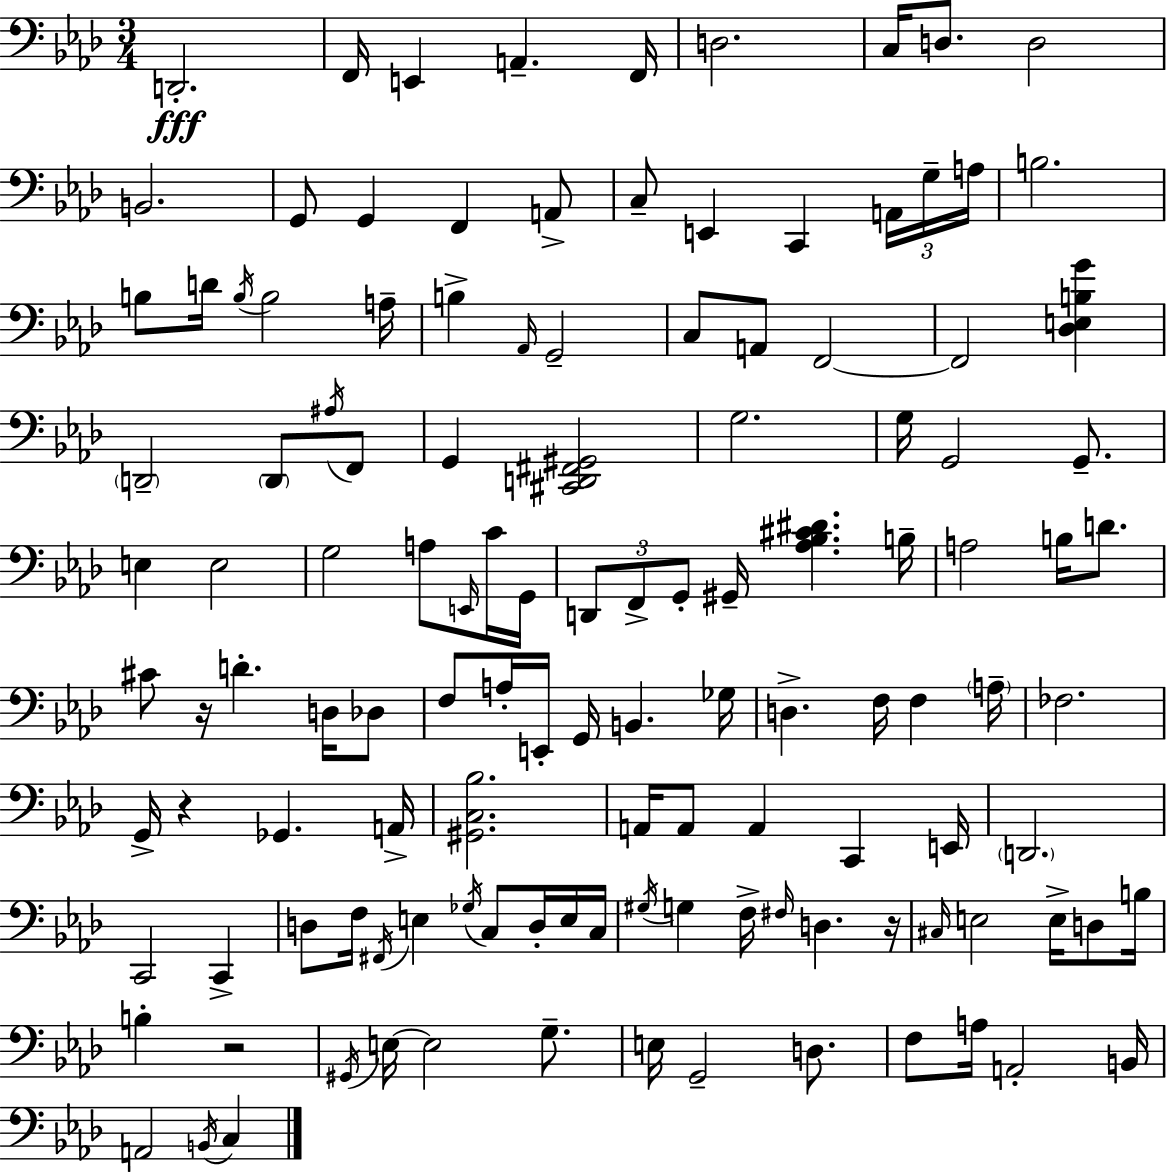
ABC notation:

X:1
T:
M:3/4
L:1/8
K:Fm clef=bass
!fff!.=D,,6 | F,,/2 =E,,2 !tenuto!=A,,3 F,,/2 | =D,6 | C,/2 =D,3/2 =D,4 |
=B,,6 | G,, G,,2 F,,2 !accent!=A,, | !tenuto!C, =E,,2 C,,2 (3=A,,/2 !tenuto!G,/2 =A,/2 | =B,6 |
=B, =D/2 {/=B,/2} =B,4 !tenuto!=A,/2 | !accent!=B,2 {A,,/2} !tenuto!G,,4 | C, =A,, F,,4- | F,,4 [D,=E,=B,G]2 |
!tenuto!=D,,4 =D,, {/^A,/2} F,, | G,,2 [^C,,=D,,^F,,^G,,]4 | G,6 | G,/2 G,,4 !tenuto!G,,3/2 |
=E,2 =E,4 | G,4 =A, {=E,,/2} C/2 G,,/2 | (3=D,, !accent!F,, .G,, !tenuto!^G,,/2 [A,B,^C^D]3 !tenuto!=B,/2 | =A,4 =B,/2 =D3/2 |
^C z/2 .=D3 =D,/2 _D, | F, .=A,/2 .=E,,/2 G,,/2 =B,,3 _G,/2 | !accent!=D,3 F,/2 F,2 !tenuto!=A,/2 | _F,6 |
!accent!G,,/2 z2 _G,,3 !accent!=A,,/2 | [^G,,C,B,]6 | =A,,/2 =A,, =A,,2 C,,2 =E,,/2 | =D,,6 |
C,,4 !accent!C,,2 | =D, F,/2 {/^F,,/2} =E,2 {/_G,/2} C, .=D,/2 =E,/2 C,/2 | {/^G,/2} =G,2 !accent!F,/2 {^F,/2} =D,3 z/2 | {^C,/2} =E,4 !accent!=E,/2 =D, =B,/2 |
.=B,2 z4 | {/^G,,/2} =E,/2- =E,4 !tenuto!=G,3/2 | =E,/2 !tenuto!G,,4 =D,3/2 | F, =A,/2 .=A,,4 =B,,/2 |
=A,,4 {/=B,,/2} C,2 |]